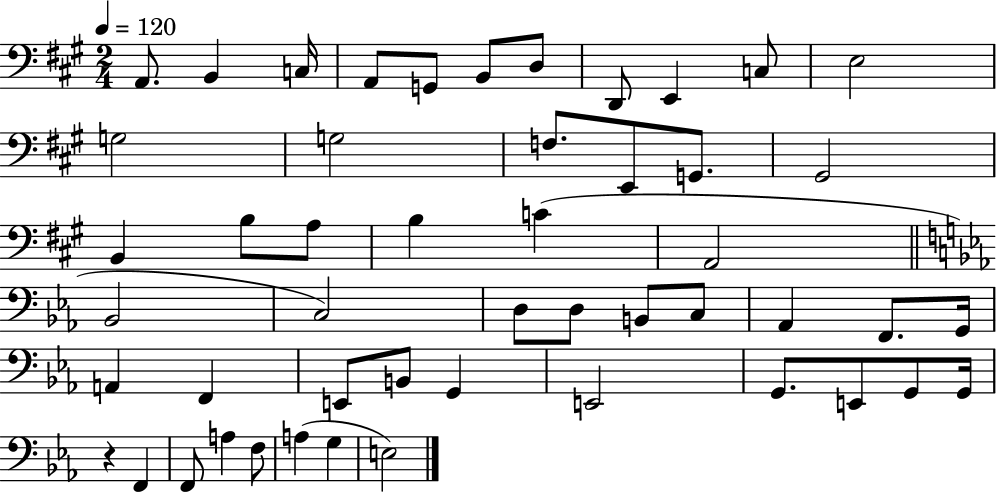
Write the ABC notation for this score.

X:1
T:
M:2/4
L:1/8
Q:1/4=120
K:A clef=bass
A,,3/2 B,,2 =C,/2 | A,, =G,, B,, D, | D,, E,,2 =C, | E,4 |
=G,4 | =G,4 | =F,3/2 E,, =G,,3/2 | G,,4 |
B,,2 B, A, | B,2 (=C2 | A,,4 ||
K:Eb clef=bass
B,,4 | C,4) | D, D, =B,, C, | A,,2 F,,3/2 G,,/2 |
=A,,2 F,,2 | =E,, =B,, G,,2 | =E,,4 | G,,3/2 =E,, G,, G,,/2 |
z2 F,,2 | F,, =A,2 F, | (=A,2 G,2 | =E,4) |]